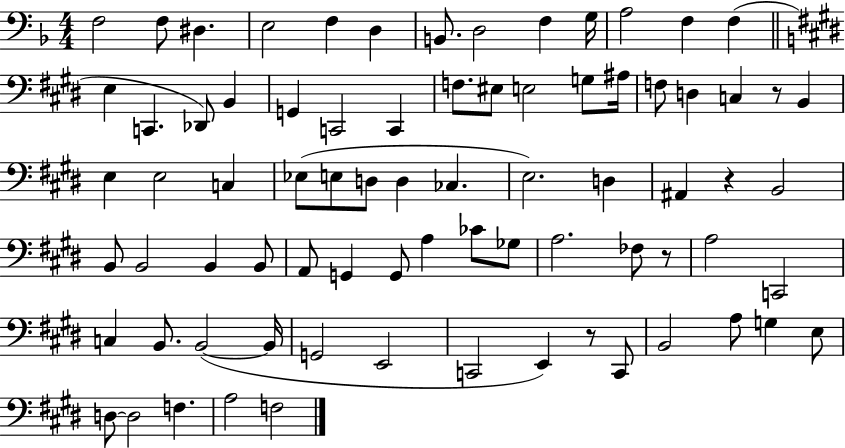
X:1
T:
M:4/4
L:1/8
K:F clef=bass
F,4 F, ^D,3 | E,4 F,2 D,2 | =B,,3/2 D,4 F,2 G,/2 | A,4 F,2 (F,2 ||
K:E clef=bass
E,2 =C,,3 _D,,) B,,2 | =G,,2 =C,,4 =C,,2 | =F,3/2 ^E, =E,4 =G, ^A,/2 | =F, =D,2 =C,2 z B,,2 |
E,2 E,4 =C,2 | (_E, =E, =D, =D,2 _C,3 | E,6) =D,2 | ^A,,2 z2 B,,4 |
B,, B,,4 B,,2 B,, | A,, =G,,2 =G,, A,2 _C _G, | A,6 _F, z | A,4 =C,,4 |
=C,2 B,,3/2 (B,,4- B,,/2 | =G,,4 E,,4 | =C,,4 E,,2) z =C,, | B,,4 A, =G,2 E, |
=D,- =D,4 =F,3 | A,4 =F,4 |]